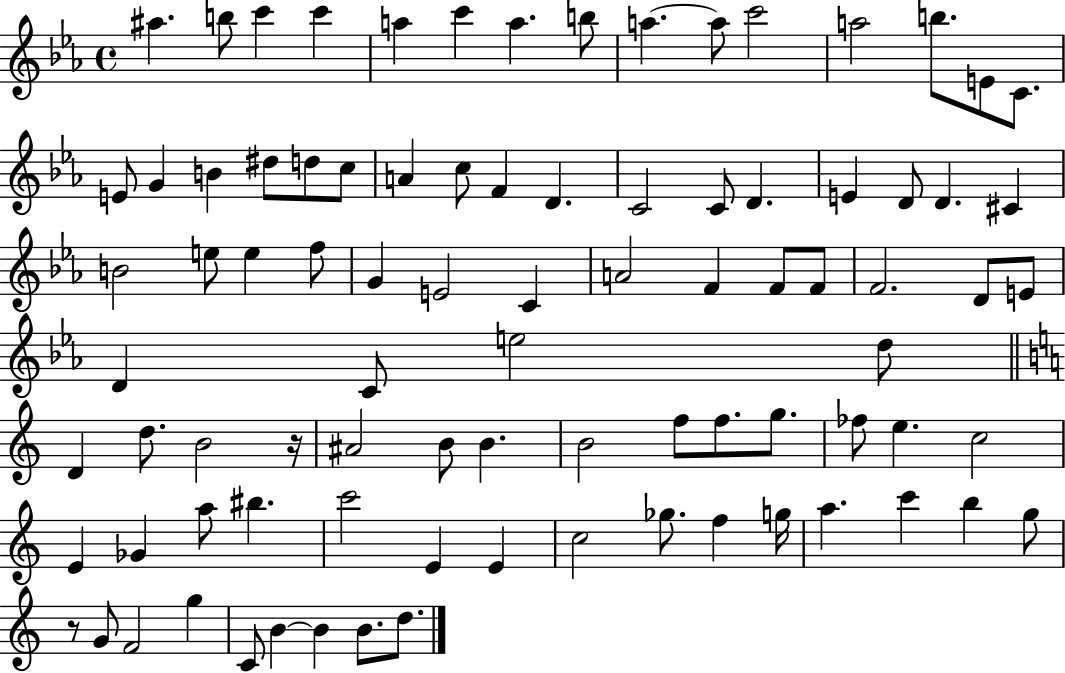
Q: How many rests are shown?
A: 2